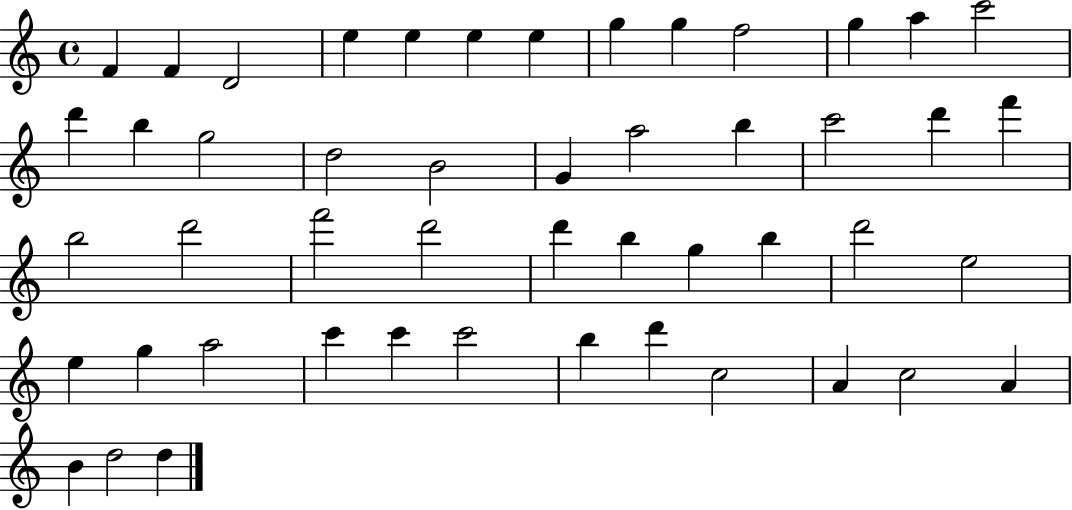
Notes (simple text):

F4/q F4/q D4/h E5/q E5/q E5/q E5/q G5/q G5/q F5/h G5/q A5/q C6/h D6/q B5/q G5/h D5/h B4/h G4/q A5/h B5/q C6/h D6/q F6/q B5/h D6/h F6/h D6/h D6/q B5/q G5/q B5/q D6/h E5/h E5/q G5/q A5/h C6/q C6/q C6/h B5/q D6/q C5/h A4/q C5/h A4/q B4/q D5/h D5/q